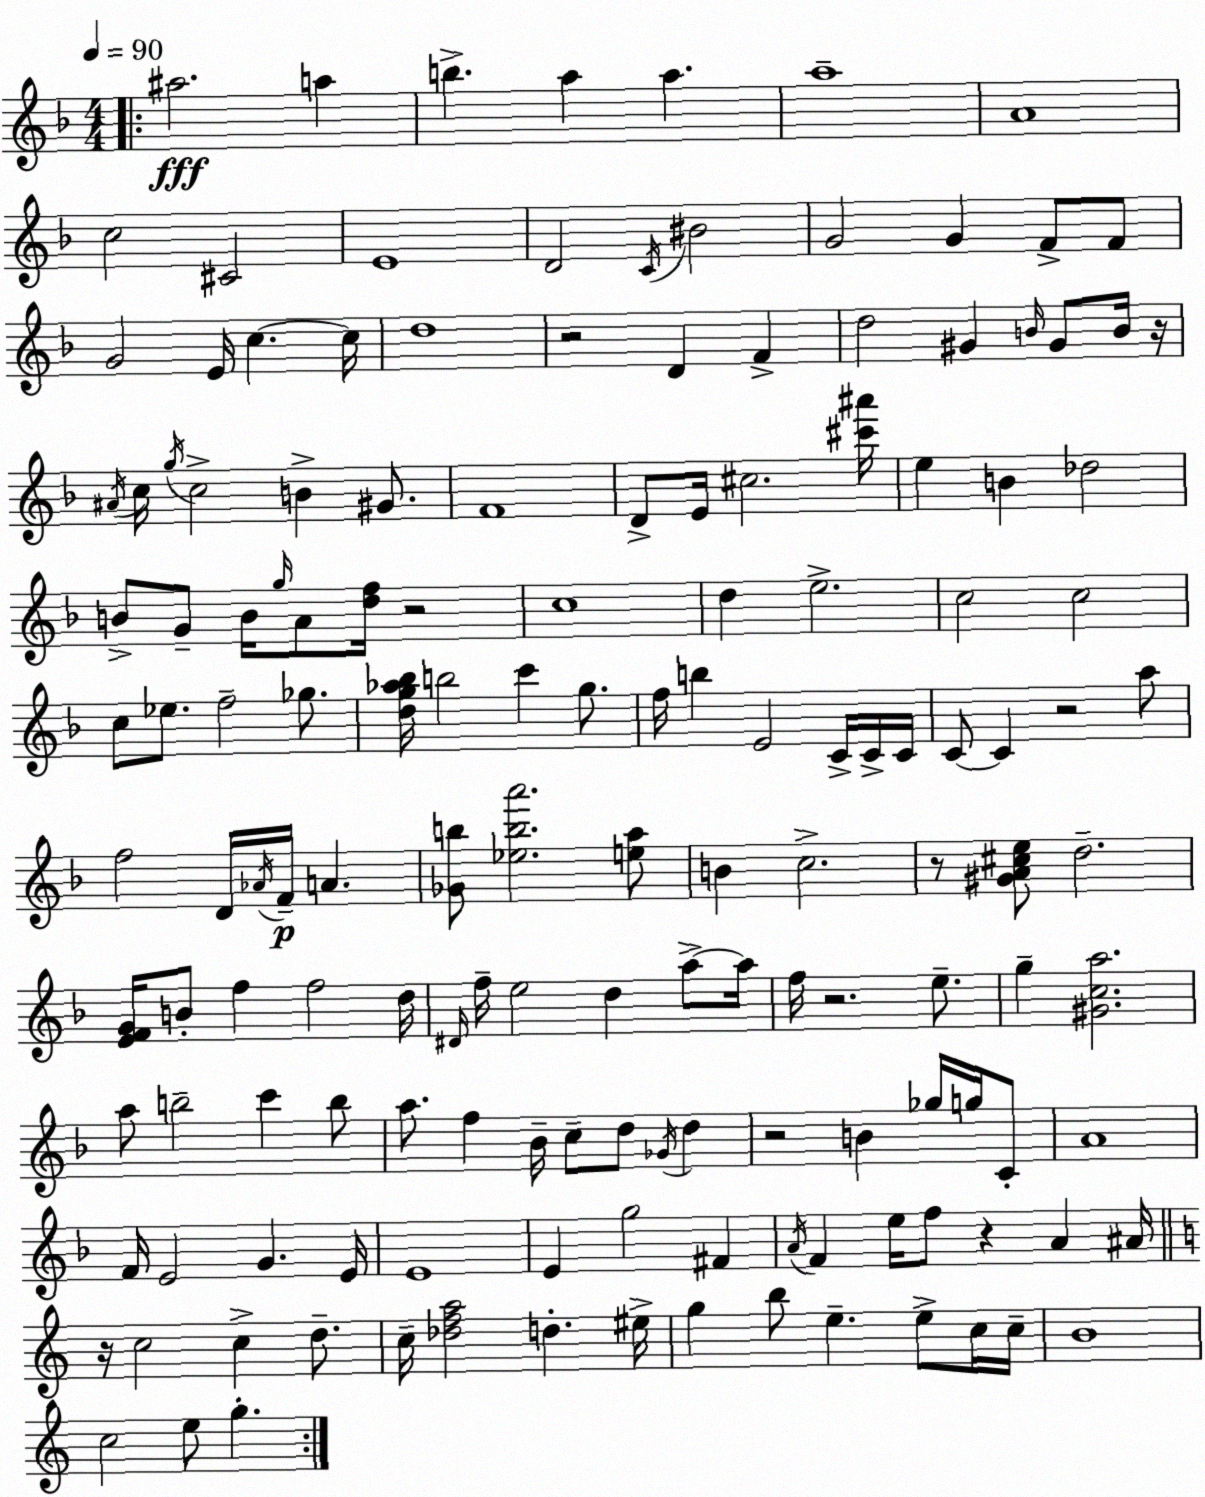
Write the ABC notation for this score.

X:1
T:
M:4/4
L:1/8
Q:1/4=90
K:F
|: !fff!^a6 =a2 | !accent!=b3 a2 a3 | !tenuto!a8 | A8 |
c4 ^C4 | E8 | D4 {/C/2} ^B4 | G4 G2 !accent!F F |
G4 E/2 c3- c/2 | d8 | z4 D2 !accent!F2 | d4 ^G2 {=B/2} ^G =B/2 z/2 |
{/^A/2} c/2 {/g/2} !accent!c4 !accent!=B2 ^G3/2 | F8 | !accent!D E/2 ^c6 [^c'^a']/2 | e2 =B2 _d4 |
!accent!=B !tenuto!G =B/2 {g/2} A [df]/2 z4 | c8 | d2 !accent!e6 | c4 c4 |
c _e3/2 !tenuto!f4 _g3/2 | [dg_ab]/2 =b4 c'2 g3/2 | f/2 =b2 E4 !accent!C/2 !accent!C/2 C/2 | C- C2 z4 a |
f4 D/2 {/_A/2} !p!!tenuto!F/2 =A3 | [_G=b] [_e=ba']6 [=ea] | =B2 !accent!c6 | z [^GA^ce] !tenuto!d6 |
[EFG]/2 .=B f2 f4 d/2 | {^D/2} !tenuto!f/2 e4 =d2 !accent!a- a/2 | f/2 z6 !tenuto!e3/2 | !tenuto!g2 [^Gca]6 |
a !tenuto!=b4 c'2 =b | a3/2 f2 !tenuto!B/2 !tenuto!c d {/_G/2} d2 | z4 =B2 _g/2 =g/2 .C | A8 |
F/2 E4 G3 E/2 | E8 | E2 g4 ^F2 | {/A/2} F2 e/2 f z2 A2 ^A/2 ||
K:Am
z/2 c4 !accent!c2 !tenuto!d3/2 | !tenuto!c/2 [_dfa]4 .=d3 !accent!^e/2 | g2 b !tenuto!e3 !accent!e c/2 !tenuto!c/2 | B8 |
c4 e .g3 :|